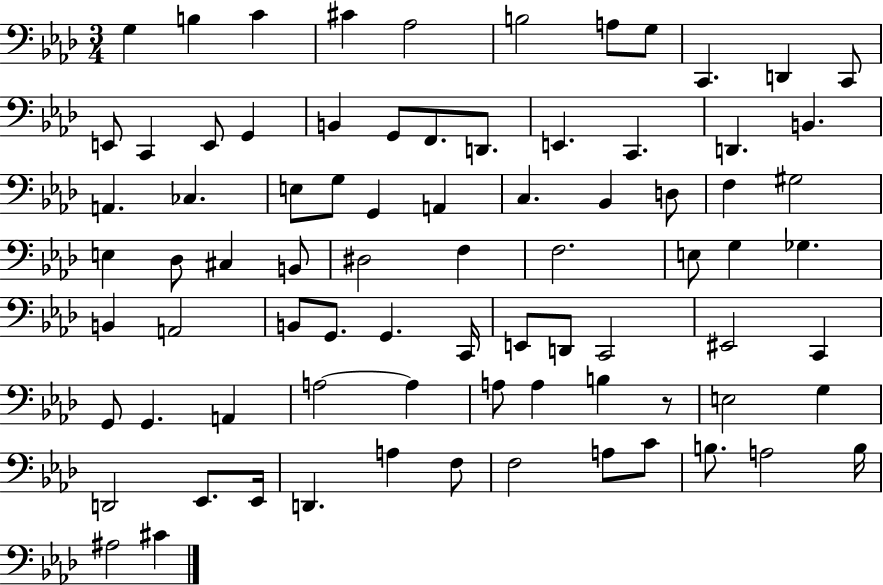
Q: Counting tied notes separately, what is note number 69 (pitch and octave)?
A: D2